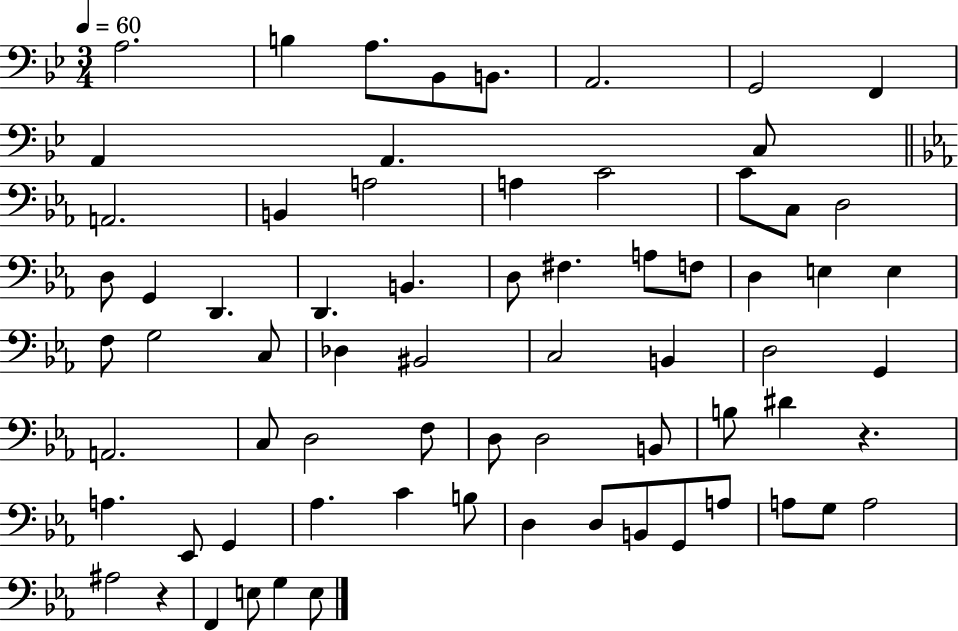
A3/h. B3/q A3/e. Bb2/e B2/e. A2/h. G2/h F2/q A2/q A2/q. C3/e A2/h. B2/q A3/h A3/q C4/h C4/e C3/e D3/h D3/e G2/q D2/q. D2/q. B2/q. D3/e F#3/q. A3/e F3/e D3/q E3/q E3/q F3/e G3/h C3/e Db3/q B#2/h C3/h B2/q D3/h G2/q A2/h. C3/e D3/h F3/e D3/e D3/h B2/e B3/e D#4/q R/q. A3/q. Eb2/e G2/q Ab3/q. C4/q B3/e D3/q D3/e B2/e G2/e A3/e A3/e G3/e A3/h A#3/h R/q F2/q E3/e G3/q E3/e